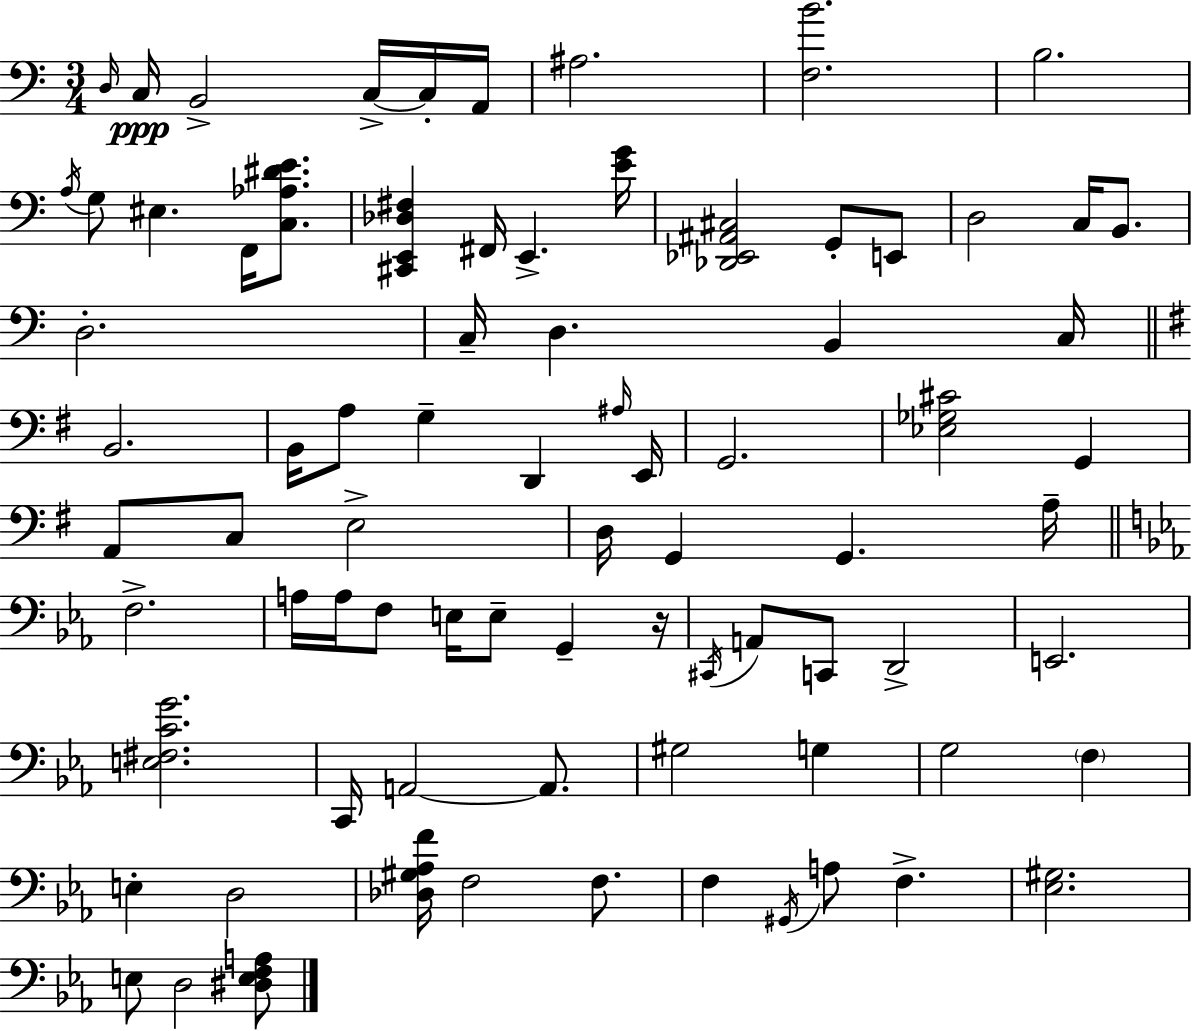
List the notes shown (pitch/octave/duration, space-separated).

{D3/s} C3/s B2/h C3/s C3/s A2/s A#3/h. [F3,B4]/h. B3/h. {A3/s} G3/e E#3/q. F2/s [C3,Ab3,D#4,E4]/e. [C#2,E2,Db3,F#3]/q F#2/s E2/q. [E4,G4]/s [Db2,Eb2,A#2,C#3]/h G2/e E2/e D3/h C3/s B2/e. D3/h. C3/s D3/q. B2/q C3/s B2/h. B2/s A3/e G3/q D2/q {A#3/s} E2/s G2/h. [Eb3,Gb3,C#4]/h G2/q A2/e C3/e E3/h D3/s G2/q G2/q. A3/s F3/h. A3/s A3/s F3/e E3/s E3/e G2/q R/s {C#2/s} A2/e C2/e D2/h E2/h. [E3,F#3,C4,G4]/h. C2/s A2/h A2/e. G#3/h G3/q G3/h F3/q E3/q D3/h [Db3,G#3,Ab3,F4]/s F3/h F3/e. F3/q {G#2/s} A3/e F3/q. [Eb3,G#3]/h. E3/e D3/h [D#3,E3,F3,A3]/e